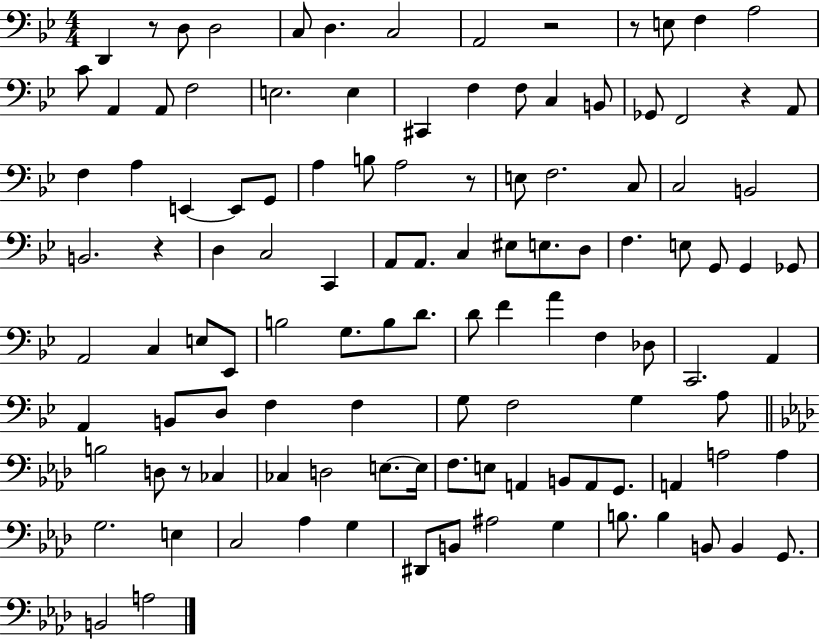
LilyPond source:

{
  \clef bass
  \numericTimeSignature
  \time 4/4
  \key bes \major
  d,4 r8 d8 d2 | c8 d4. c2 | a,2 r2 | r8 e8 f4 a2 | \break c'8 a,4 a,8 f2 | e2. e4 | cis,4 f4 f8 c4 b,8 | ges,8 f,2 r4 a,8 | \break f4 a4 e,4~ e,8 g,8 | a4 b8 a2 r8 | e8 f2. c8 | c2 b,2 | \break b,2. r4 | d4 c2 c,4 | a,8 a,8. c4 eis8 e8. d8 | f4. e8 g,8 g,4 ges,8 | \break a,2 c4 e8 ees,8 | b2 g8. b8 d'8. | d'8 f'4 a'4 f4 des8 | c,2. a,4 | \break a,4 b,8 d8 f4 f4 | g8 f2 g4 a8 | \bar "||" \break \key aes \major b2 d8 r8 ces4 | ces4 d2 e8.~ e16 | f8. e8 a,4 b,8 a,8 g,8. | a,4 a2 a4 | \break g2. e4 | c2 aes4 g4 | dis,8 b,8 ais2 g4 | b8. b4 b,8 b,4 g,8. | \break b,2 a2 | \bar "|."
}